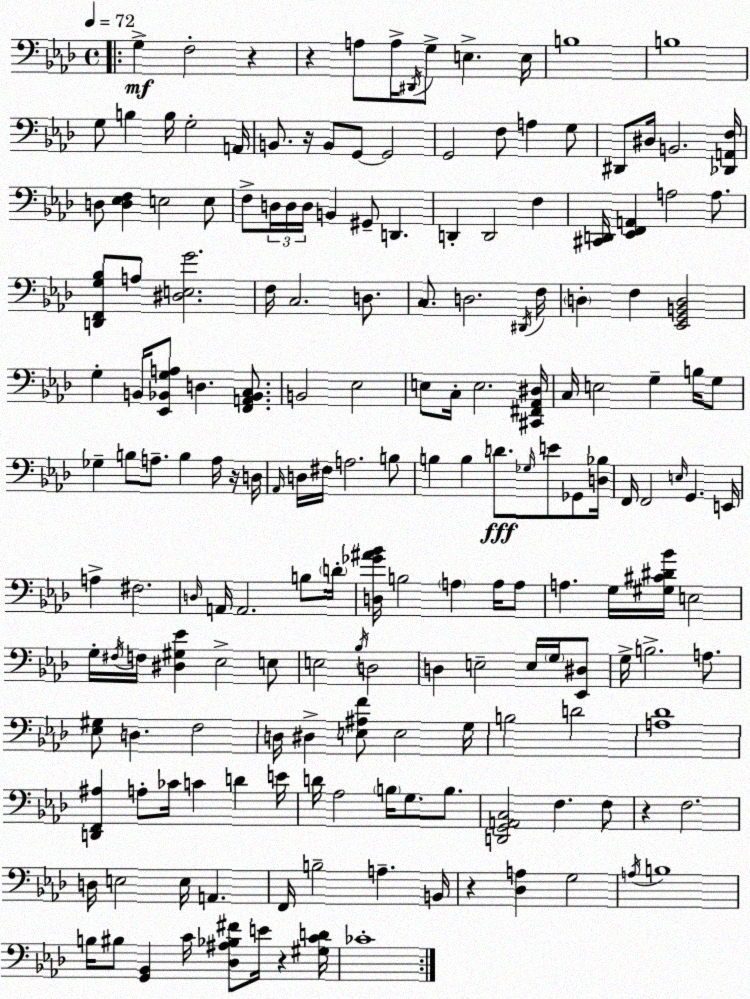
X:1
T:
M:C
L:1/8
Q:1/4=72
K:Ab clef=bass
|: !mf!!accent!G,2 .F,4 z2 | z2 =A, !accent!=A,/2 {/^D,,/2} !accent!G, !accent!=E,3 =E,/2 | =B,8 | =B,8 |
G, =B,2 =B,/2 .G,4 =A,,/2 | =B,,3/2 z/2 =B,, G,,- G,,4 | G,,4 F, =A,2 G, | ^D,, ^D,/2 =B,,6 [_D,,=A,,F,]/2 |
=D, [=D,E,F,]2 =E,4 =E, | !accent!F, (3=D,/2 =D,/2 =D,/2 =B,,2 !tenuto!^G,, =D,,3 | .=D,,2 =D,,4 F,2 | [^C,,=D,,]/2 [E,,F,,=A,,]2 =A,4 =A,3/2 |
[=D,,F,,G,B,] =A, [^D,=E,G]6 | F,/2 C,6 =D,3/2 | C,3/2 =D,6 {/^D,,/2} F,/2 | .=D,2 F,2 [E,,G,,=B,,=D,]4 |
.G,2 =B,,/2 [E,,_B,,G,=A,] =D,3 [F,,=A,,_B,,C,]3/2 | =B,,4 E,4 | =E, .C,/2 =E,6 [^C,,^F,,A,,^D,]/2 | C,/2 =E,4 !tenuto!G,2 =B,/2 G, |
!tenuto!_G,2 =B, !tenuto!=A,3/2 =B,2 =A,/2 z/2 =D,/2 | {A,,/2} =D,/2 ^F,/2 =A,6 =B, | =B,2 =B,2 !fff!=D3/2 {_G,/2} =E _G,, [=D,_B,]/2 | F,,/2 F,,4 {=E,/2} G,,3 =E,,/2 |
!accent!=A,2 ^F,6 | {=D,/2} =A,,/2 =A,,6 =B, .=D/2 | [=D,_G^AB]/2 =B,4 =A,2 =A,/2 =A, | =A,3 G,/2 [^G,^C^DB]/2 =E,4 |
.G,/2 {/^F,/2} =F,/2 [^D,^G,E]2 !accent!E,4 =E, | =E,4 {/B,/2} =D,4 | =D,2 !tenuto!=E,4 =E,/2 G,/2 [_E,,^D,] | !accent!G,/2 !accent!=B,6 =A,3/2 |
[E,^G,] =D,3 F,4 | =D,/2 !accent!^D,2 [=E,^A,F] =E,4 G,/2 | =B,4 =D4 | [=A,D]8 |
[=D,,F,,^A,]2 .=A, _C/2 =C2 =D2 =E/2 | =D/2 A,4 =B,/2 G,3/2 =B,3/2 | [=D,,G,,=A,,C,]4 F,3 F, | z2 F,6 |
=D,/2 =E,4 =E,/2 =A,,3 | F,,/2 !tenuto!=B,4 !tenuto!=A,3 =B,,/2 | z2 [D,=A,]2 G,4 | {/=A,/2} =B,8 |
=B,/2 ^B, [G,,_B,,]2 C/2 [D,^A,_B,^F] =E/2 z2 [^G,C=D]/2 | ._C8 :|